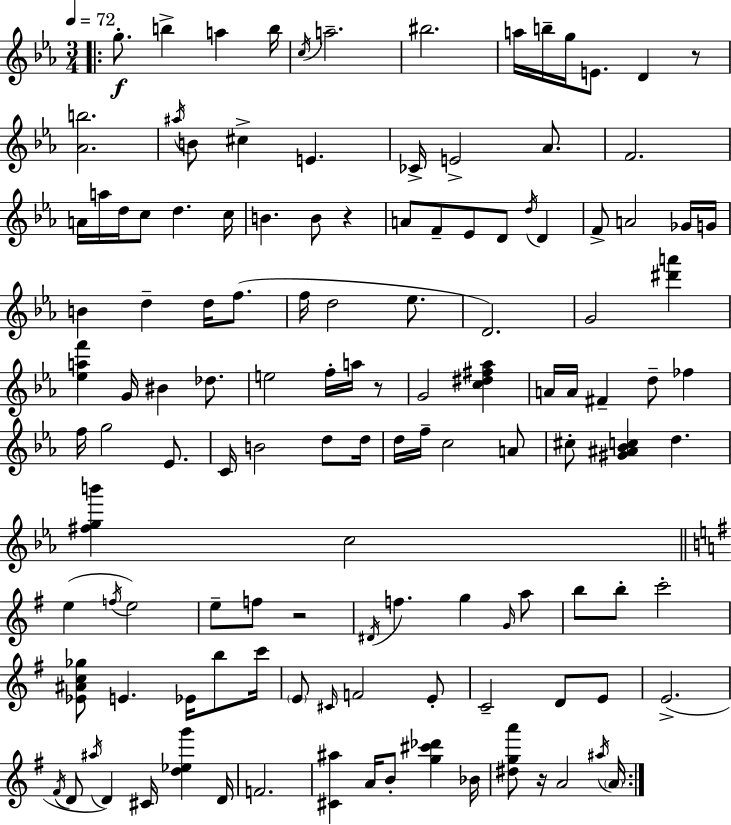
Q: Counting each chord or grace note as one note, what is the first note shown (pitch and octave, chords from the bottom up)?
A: G5